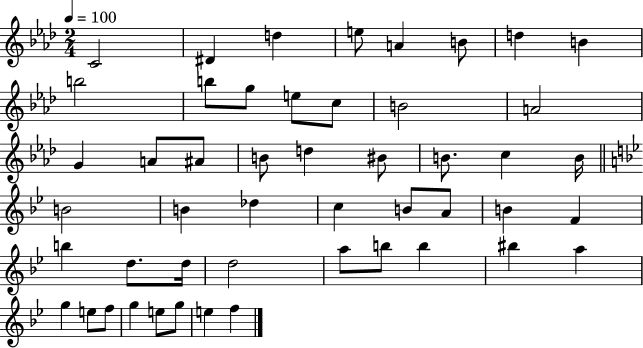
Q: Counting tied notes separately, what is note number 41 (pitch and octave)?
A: A5